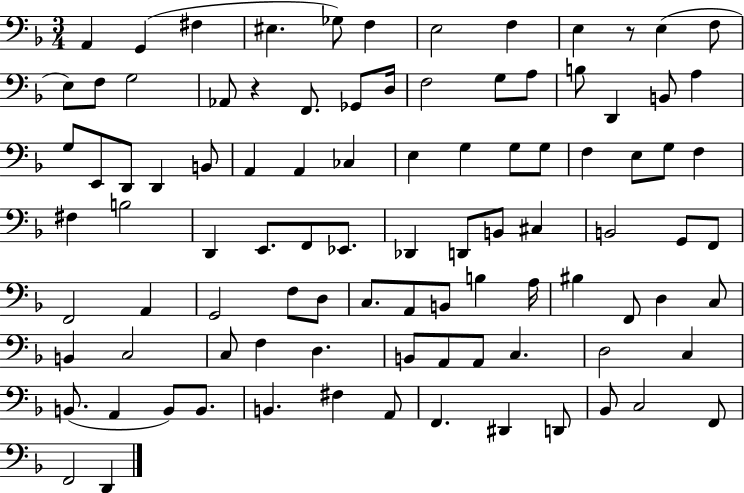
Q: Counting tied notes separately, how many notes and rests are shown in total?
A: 96